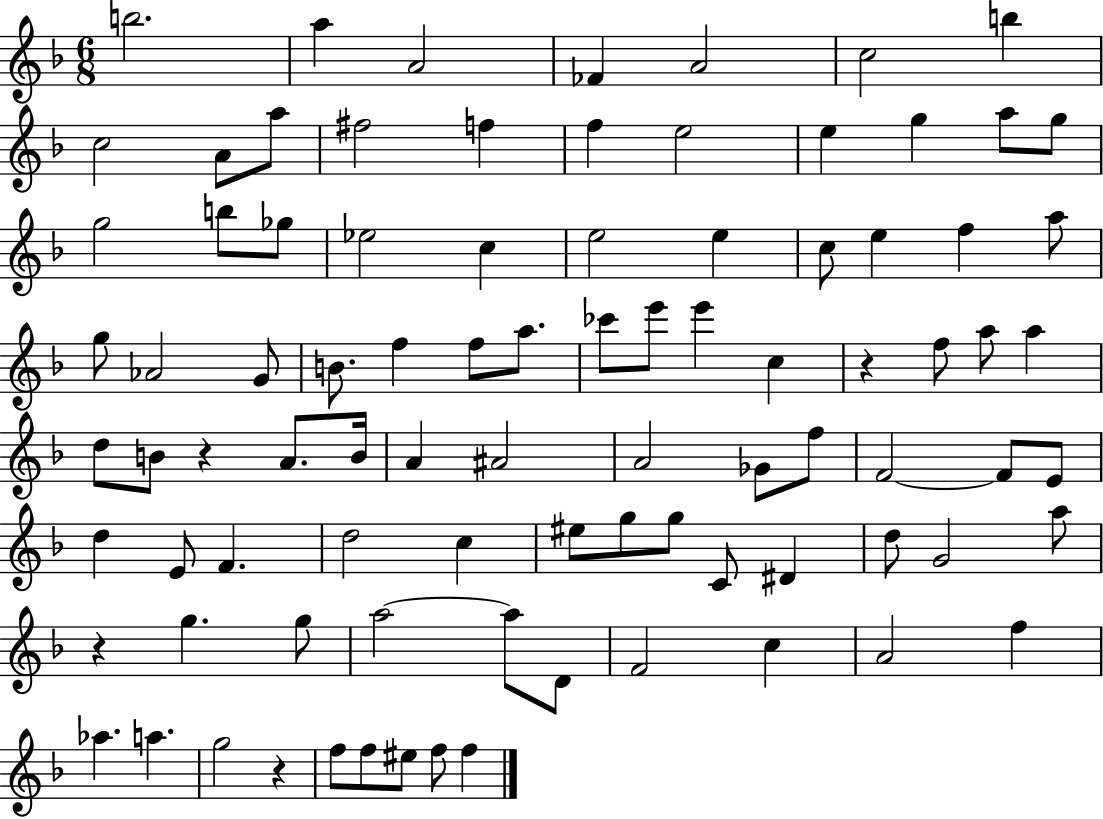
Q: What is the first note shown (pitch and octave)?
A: B5